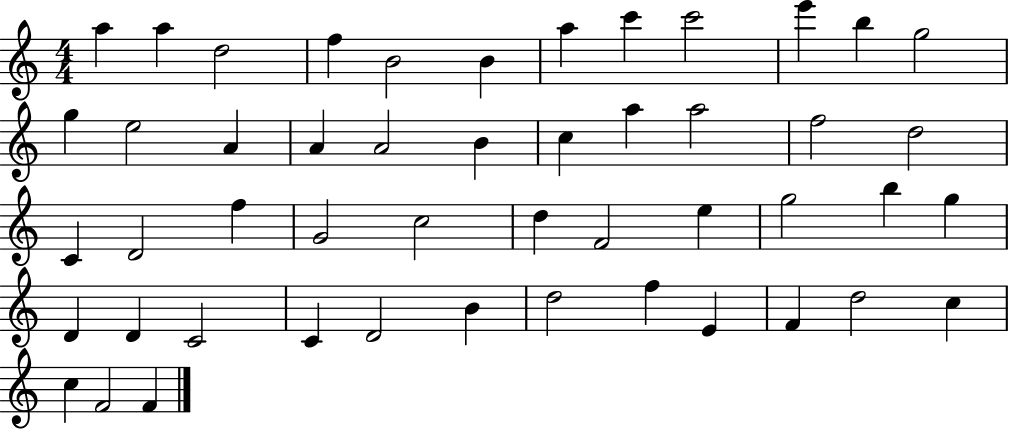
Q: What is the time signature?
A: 4/4